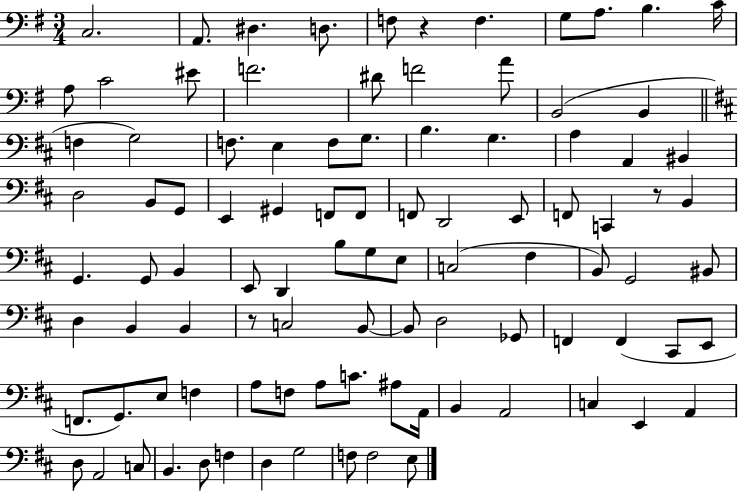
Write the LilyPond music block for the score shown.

{
  \clef bass
  \numericTimeSignature
  \time 3/4
  \key g \major
  c2. | a,8. dis4. d8. | f8 r4 f4. | g8 a8. b4. c'16 | \break a8 c'2 eis'8 | f'2. | dis'8 f'2 a'8 | b,2( b,4 | \break \bar "||" \break \key b \minor f4 g2) | f8. e4 f8 g8. | b4. g4. | a4 a,4 bis,4 | \break d2 b,8 g,8 | e,4 gis,4 f,8 f,8 | f,8 d,2 e,8 | f,8 c,4 r8 b,4 | \break g,4. g,8 b,4 | e,8 d,4 b8 g8 e8 | c2( fis4 | b,8) g,2 bis,8 | \break d4 b,4 b,4 | r8 c2 b,8~ | b,8 d2 ges,8 | f,4 f,4( cis,8 e,8 | \break f,8. g,8.) e8 f4 | a8 f8 a8 c'8. ais8 a,16 | b,4 a,2 | c4 e,4 a,4 | \break d8 a,2 c8 | b,4. d8 f4 | d4 g2 | f8 f2 e8 | \break \bar "|."
}